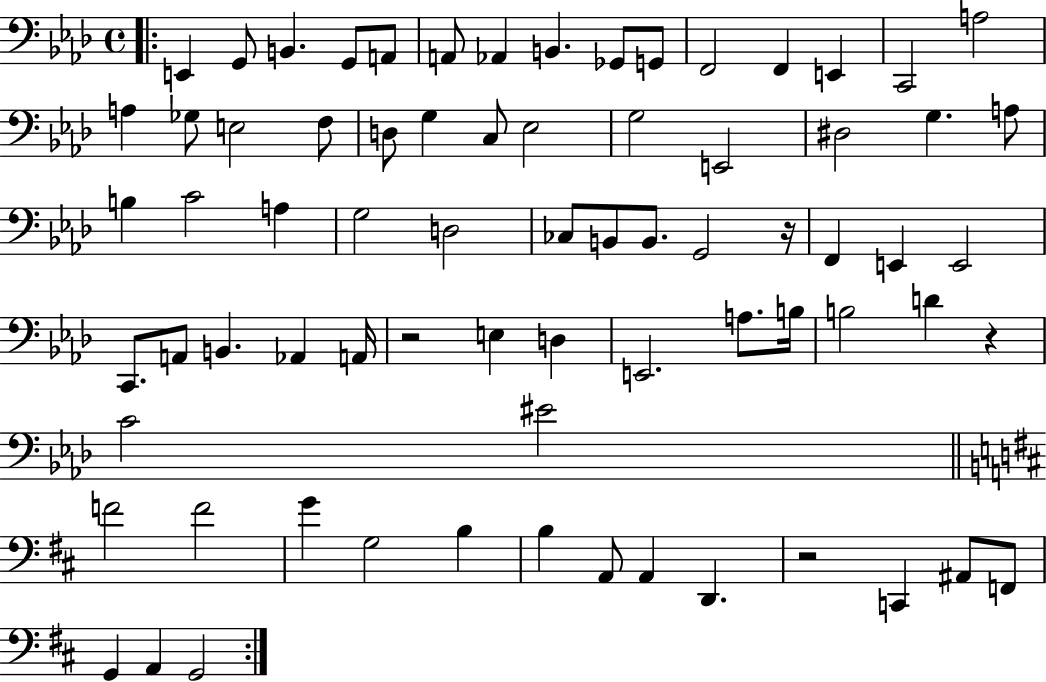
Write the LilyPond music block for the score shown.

{
  \clef bass
  \time 4/4
  \defaultTimeSignature
  \key aes \major
  \repeat volta 2 { \bar ".|:" e,4 g,8 b,4. g,8 a,8 | a,8 aes,4 b,4. ges,8 g,8 | f,2 f,4 e,4 | c,2 a2 | \break a4 ges8 e2 f8 | d8 g4 c8 ees2 | g2 e,2 | dis2 g4. a8 | \break b4 c'2 a4 | g2 d2 | ces8 b,8 b,8. g,2 r16 | f,4 e,4 e,2 | \break c,8. a,8 b,4. aes,4 a,16 | r2 e4 d4 | e,2. a8. b16 | b2 d'4 r4 | \break c'2 eis'2 | \bar "||" \break \key d \major f'2 f'2 | g'4 g2 b4 | b4 a,8 a,4 d,4. | r2 c,4 ais,8 f,8 | \break g,4 a,4 g,2 | }
}